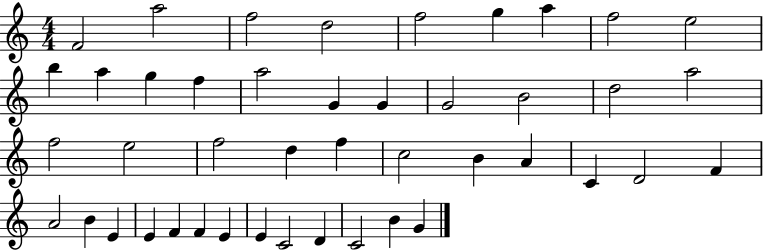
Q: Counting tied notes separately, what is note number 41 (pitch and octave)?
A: D4